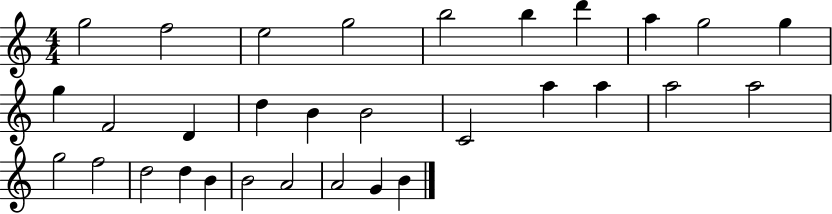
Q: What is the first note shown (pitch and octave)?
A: G5